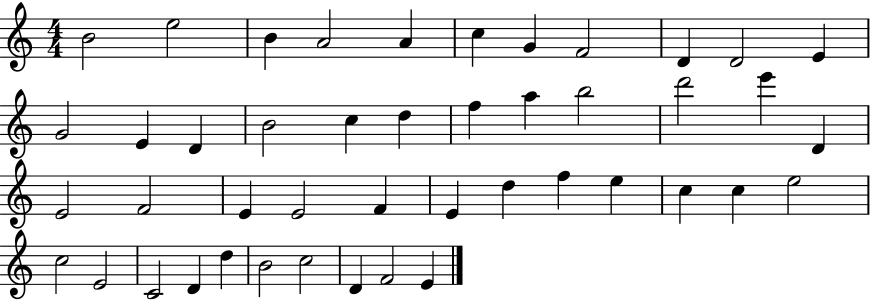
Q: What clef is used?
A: treble